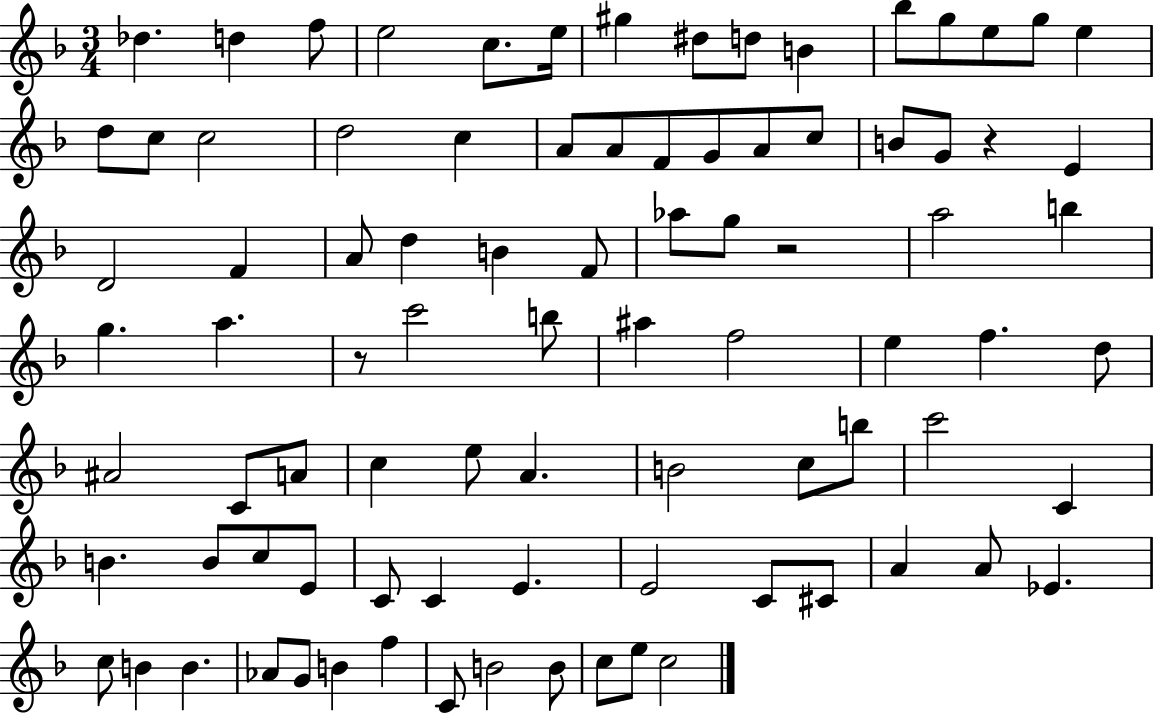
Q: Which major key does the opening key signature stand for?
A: F major